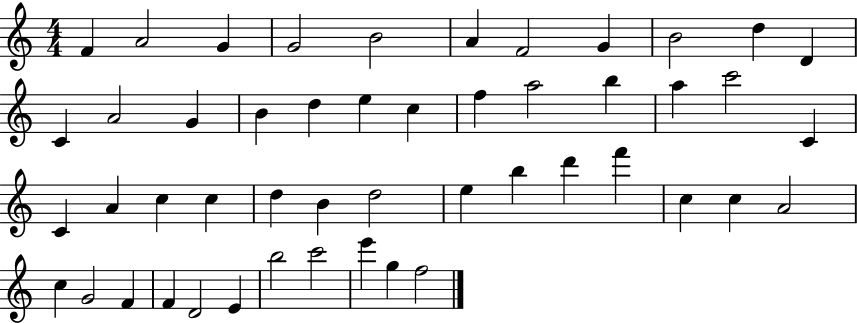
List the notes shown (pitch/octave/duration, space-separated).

F4/q A4/h G4/q G4/h B4/h A4/q F4/h G4/q B4/h D5/q D4/q C4/q A4/h G4/q B4/q D5/q E5/q C5/q F5/q A5/h B5/q A5/q C6/h C4/q C4/q A4/q C5/q C5/q D5/q B4/q D5/h E5/q B5/q D6/q F6/q C5/q C5/q A4/h C5/q G4/h F4/q F4/q D4/h E4/q B5/h C6/h E6/q G5/q F5/h